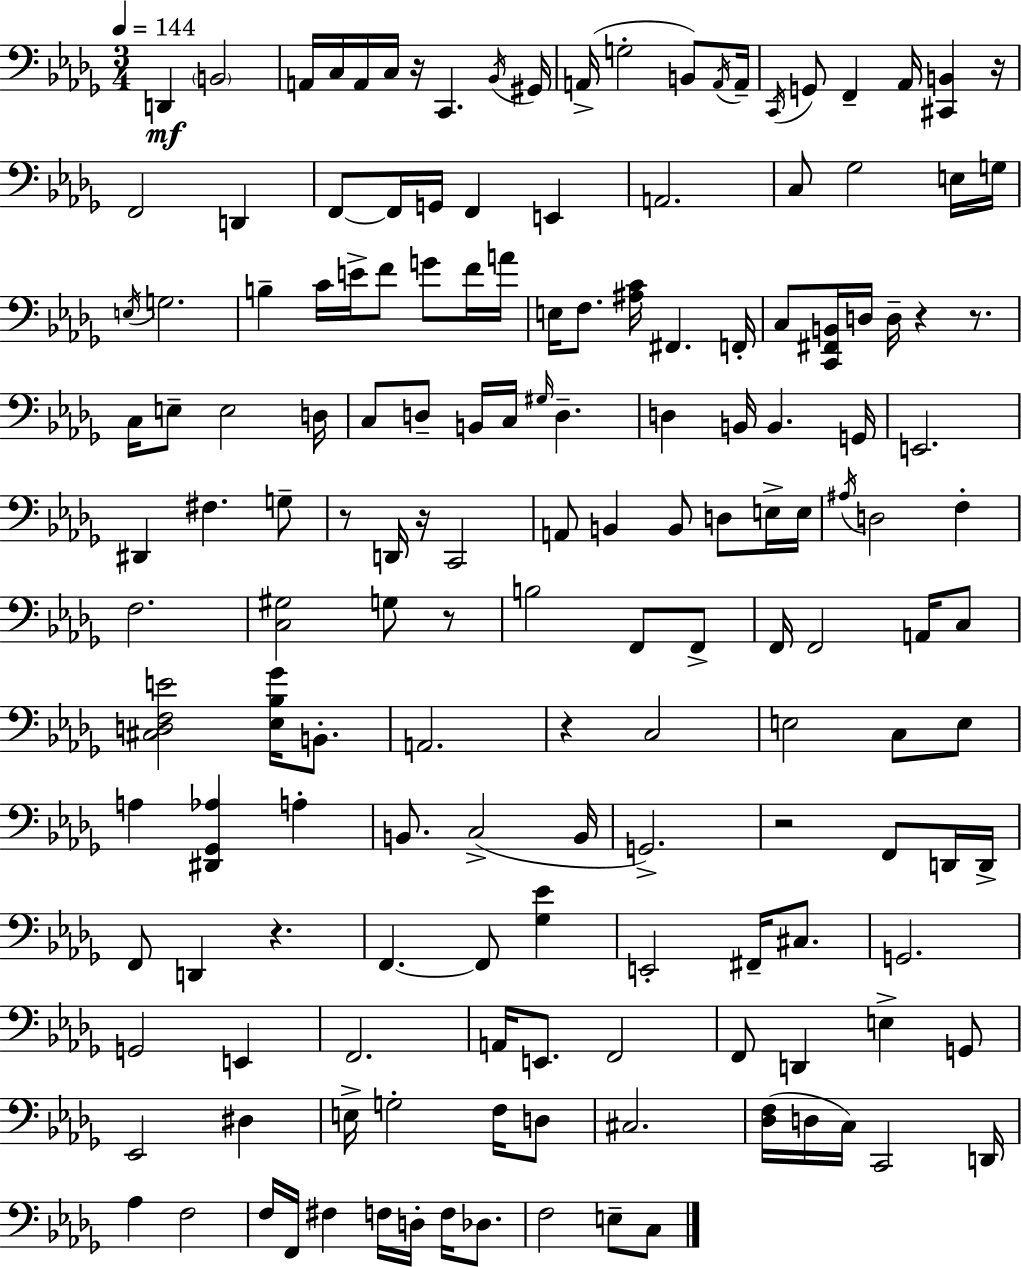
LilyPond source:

{
  \clef bass
  \numericTimeSignature
  \time 3/4
  \key bes \minor
  \tempo 4 = 144
  d,4\mf \parenthesize b,2 | a,16 c16 a,16 c16 r16 c,4. \acciaccatura { bes,16 } gis,16 | a,16->( g2-. b,8) \acciaccatura { a,16 } a,16-- | \acciaccatura { c,16 } g,8 f,4-- aes,16 <cis, b,>4 r16 | \break f,2 d,4 | f,8~ f,16 g,16 f,4 e,4 | a,2. | c8 ges2 e16 g16 | \break \acciaccatura { e16 } g2. | b4-- c'16 e'16-> f'8 g'8 f'16 a'16 | e16 f8. <ais c'>16 fis,4. f,16-. | c8 <c, fis, b,>16 d16 d16-- r4 r8. | \break c16 e8-- e2 d16 | c8 d8-- b,16 c16 \grace { gis16 } d4.-- | d4 b,16 b,4. g,16 | e,2. | \break dis,4 fis4. g8-- | r8 d,16 r16 c,2 | a,8 b,4 b,8 d8 e16-> e16 | \acciaccatura { ais16 } d2 f4-. | \break f2. | <c gis>2 g8 r8 | b2 f,8 f,8-> | f,16 f,2 a,16 c8 | \break <cis d f e'>2 <ees bes ges'>16 b,8.-. | a,2. | r4 c2 | e2 c8 e8 | \break a4 <dis, ges, aes>4 a4-. | b,8. c2->( b,16 | g,2.->) | r2 f,8 d,16 d,16-> | \break f,8 d,4 r4. | f,4.~ f,8 <ges ees'>4 | e,2-. fis,16-- cis8. | g,2. | \break g,2 e,4 | f,2. | a,16 e,8. f,2 | f,8 d,4 e4-> g,8 | \break ees,2 dis4 | e16-> g2-. f16 d8 | cis2. | <des f>16( d16 c16) c,2 d,16 | \break aes4 f2 | f16 f,16 fis4 f16 d16-. f16 des8. | f2 e8-- c8 | \bar "|."
}